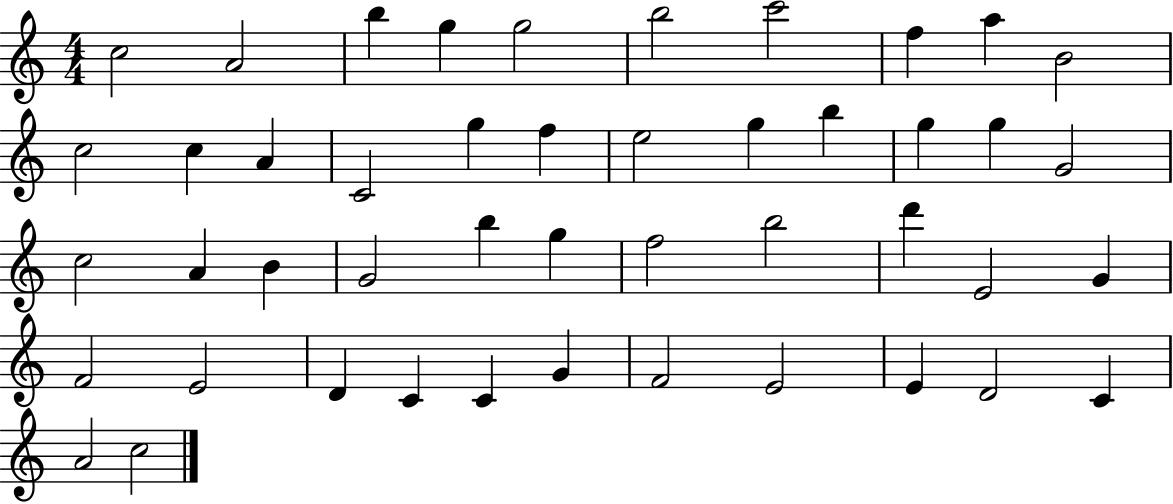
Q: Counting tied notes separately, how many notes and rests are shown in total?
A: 46